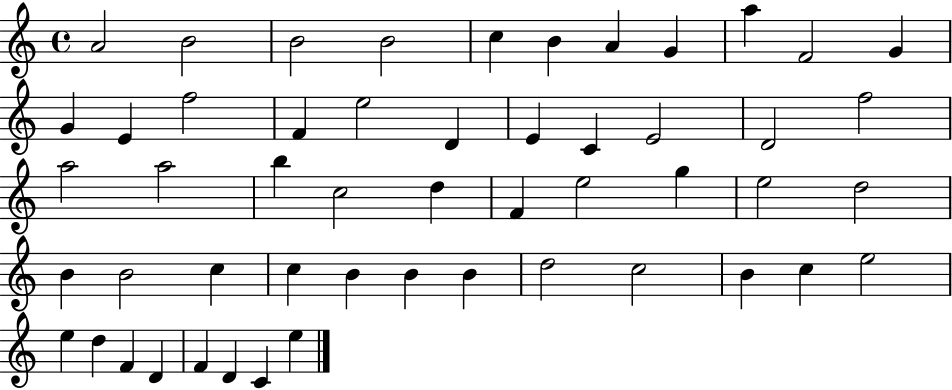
A4/h B4/h B4/h B4/h C5/q B4/q A4/q G4/q A5/q F4/h G4/q G4/q E4/q F5/h F4/q E5/h D4/q E4/q C4/q E4/h D4/h F5/h A5/h A5/h B5/q C5/h D5/q F4/q E5/h G5/q E5/h D5/h B4/q B4/h C5/q C5/q B4/q B4/q B4/q D5/h C5/h B4/q C5/q E5/h E5/q D5/q F4/q D4/q F4/q D4/q C4/q E5/q